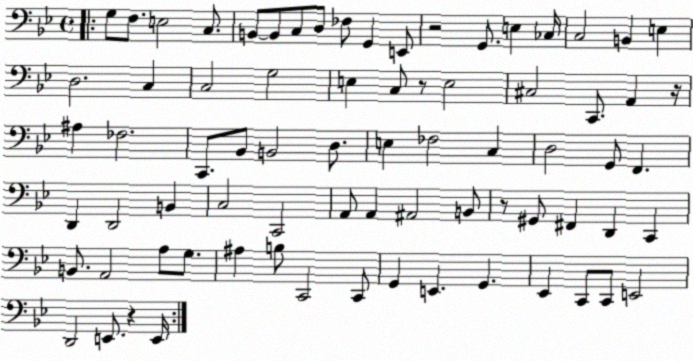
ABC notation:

X:1
T:
M:C
L:1/8
K:Bb clef=bass
|: G, F,3/2 =E,4 C,3/2 | =B,,- =B,, C, D, _F, G,,2 =E,, | z4 G,,3/2 =E,2 _C,/2 | C,4 =B,,2 =E,2 |
D,6 C,2 | C,4 G,4 | =E,2 C, z =E,4 | ^C,4 =C,,3/2 A,,2 z/2 |
^A,2 _F,6 | C,,3/2 B,, =B,,4 D,3/2 | =E,2 _F,4 C,2 | D,4 G,, F,,3 |
D,,2 D,,4 =B,,2 | C,4 C,,4 | A,, A,,2 ^A,,4 =B,, | z ^G,, ^F,,2 D,,2 C,,2 |
=B,,3/2 A,,4 A, G,3/2 | ^A,2 =B, C,,4 C,, | G,,2 =E,,3 G,,3 | E,,2 C,, C,, =E,,4 |
D,,4 =E,,3/2 z2 =E,,/2 :|